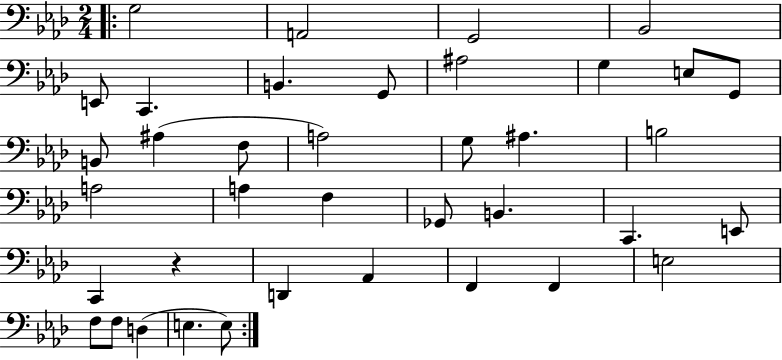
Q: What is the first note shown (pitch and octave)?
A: G3